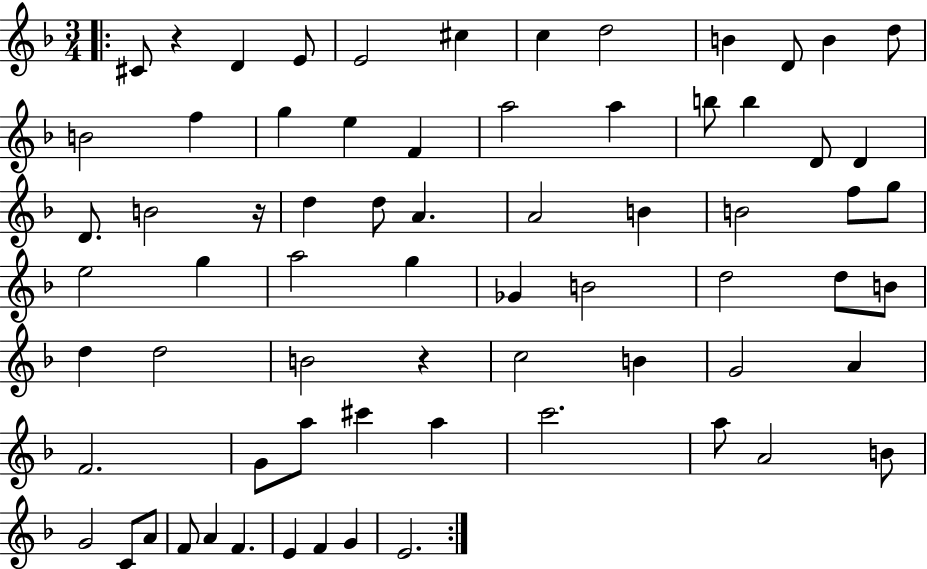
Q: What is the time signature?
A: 3/4